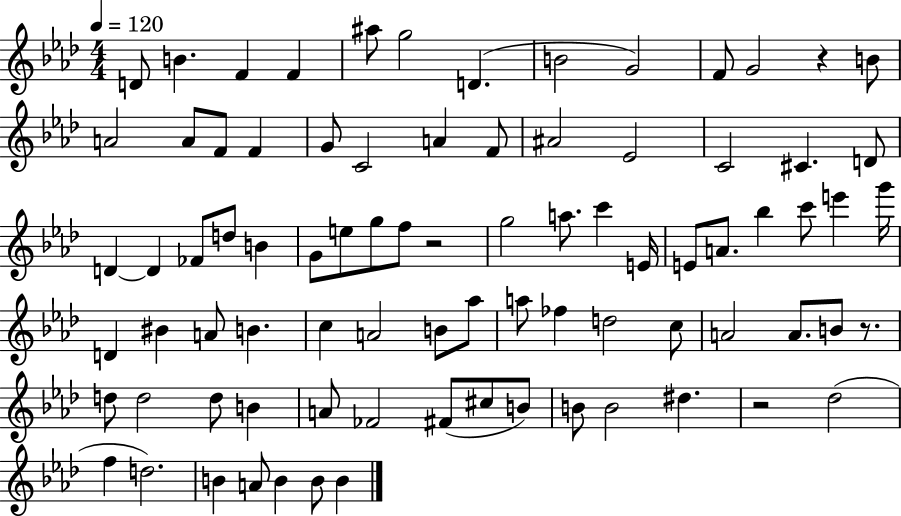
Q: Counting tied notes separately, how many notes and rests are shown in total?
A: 83